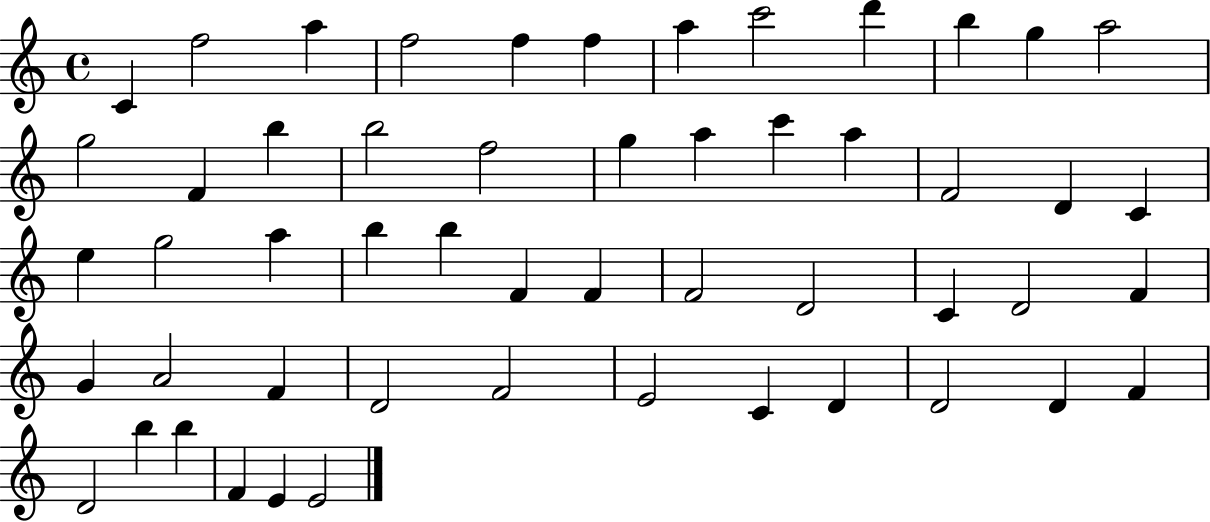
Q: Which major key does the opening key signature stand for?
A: C major